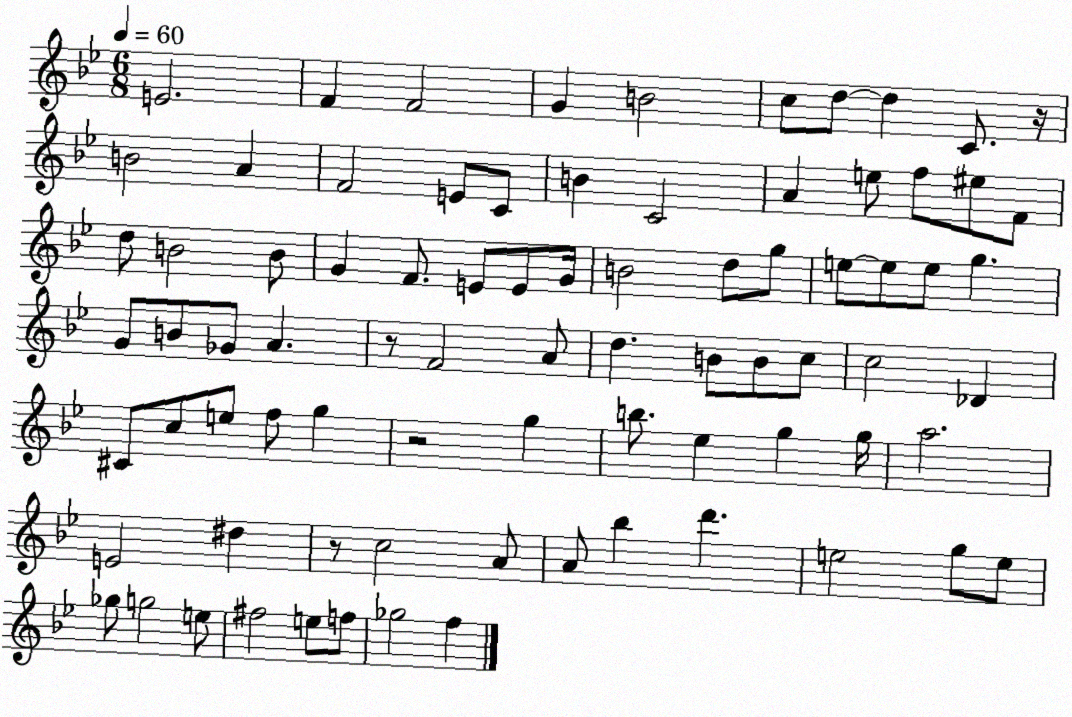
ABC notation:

X:1
T:
M:6/8
L:1/8
Q:1/4=60
K:Bb
=E6 | F2 F4 | G2 =B4 | c d- d2 C3/2 z/2 |
=B4 A2 | F4 =E C | =B2 C4 | A2 =e f ^e F |
d =B4 =B | G2 F3/2 =E =E G/2 | =B4 d g | =e- =e =e g3 |
G =B _G A3 | z F4 A | d3 =B =B c | c4 _D2 |
^C =c =e f g2 | z4 g2 | =b3/2 e2 g2 g/2 | a6 |
=E4 ^d2 | z c4 A | A b2 d'3 | =e4 g =e |
_g =g4 =e | ^f4 =e =f | _g4 f2 |]